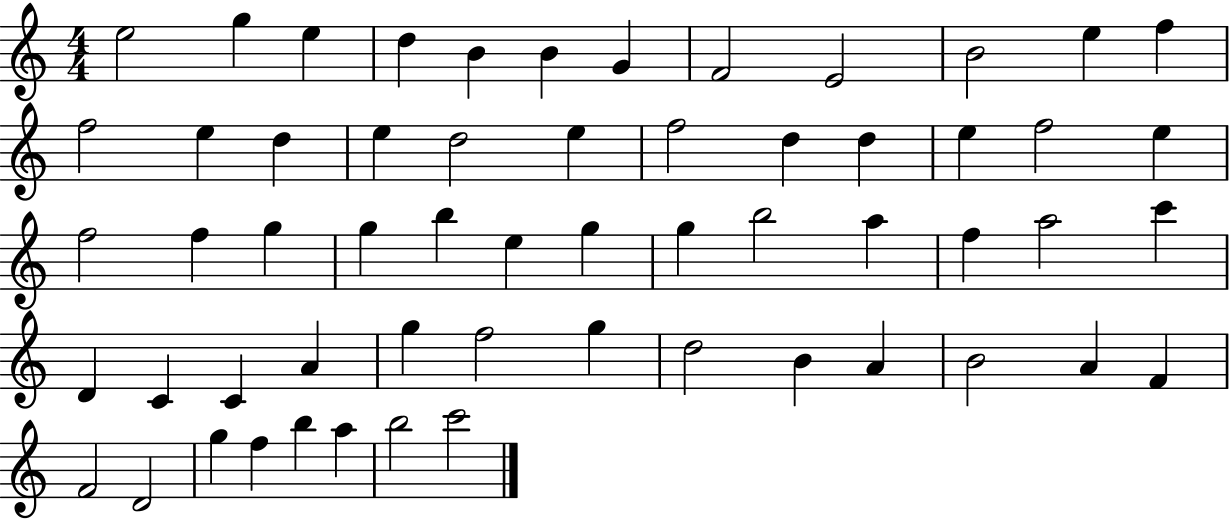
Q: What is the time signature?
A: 4/4